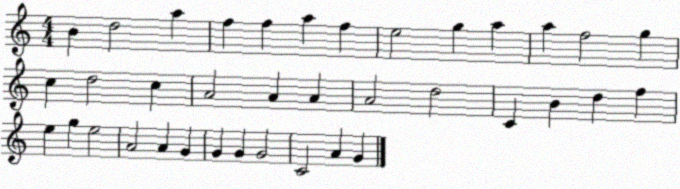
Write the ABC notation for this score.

X:1
T:
M:4/4
L:1/8
K:C
B2 d4 a2 | f2 f2 a2 f2 | e4 g2 a2 | a2 f4 g2 |
c2 d4 c2 | A4 A2 A2 | A4 d4 | C2 B2 d2 f2 |
e2 g2 e4 | A4 A2 G2 | G2 G2 G4 | C4 A2 G2 |]